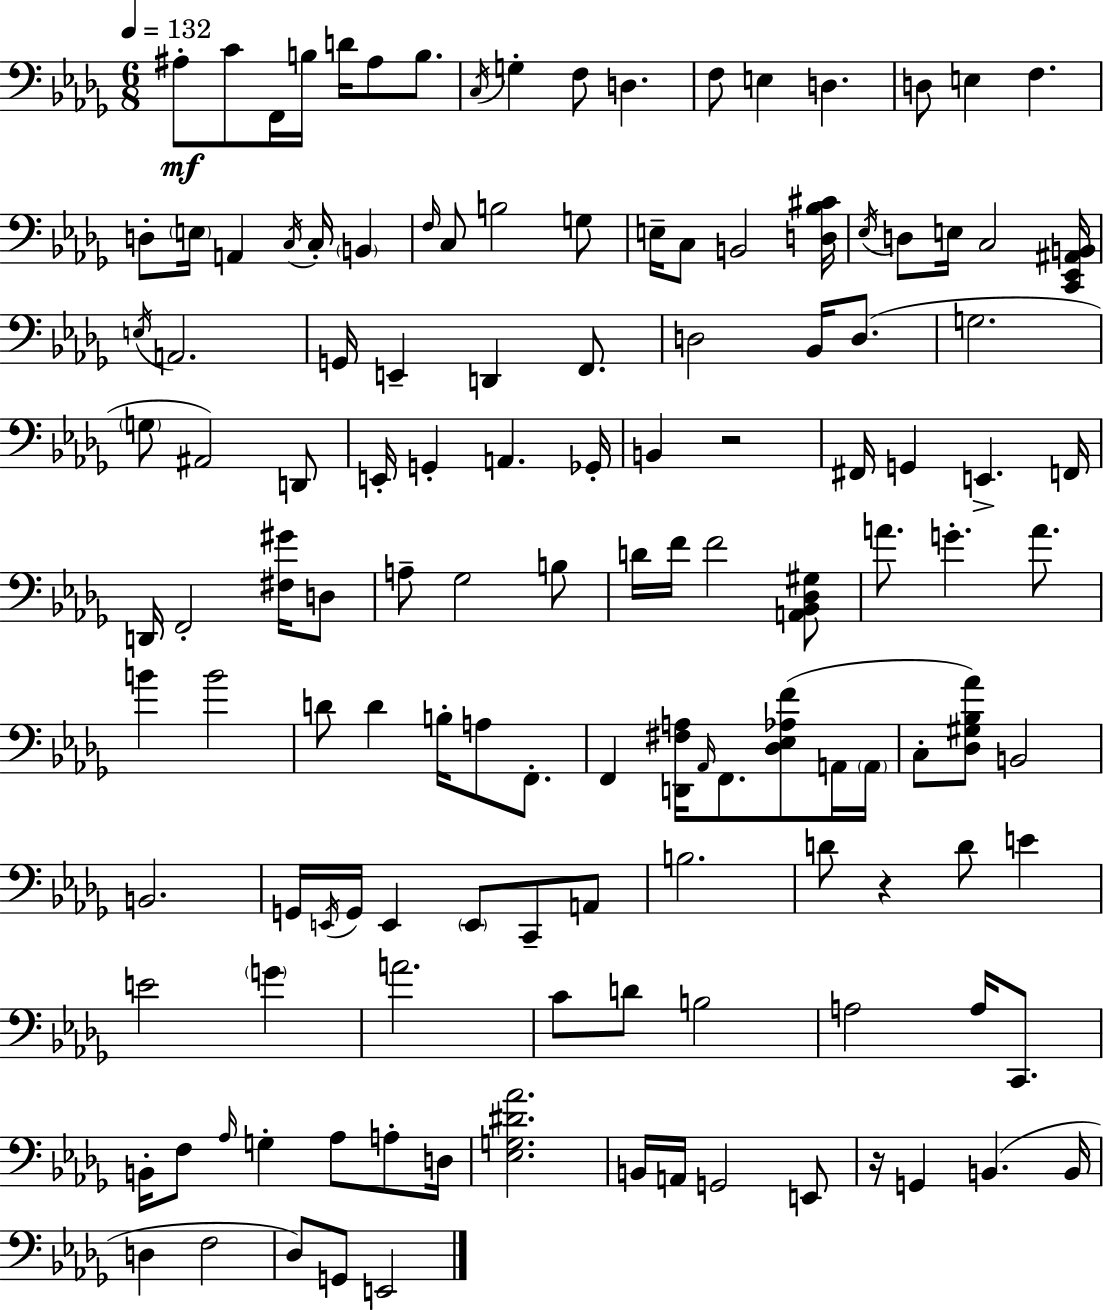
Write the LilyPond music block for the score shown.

{
  \clef bass
  \numericTimeSignature
  \time 6/8
  \key bes \minor
  \tempo 4 = 132
  ais8-.\mf c'8 f,16 b16 d'16 ais8 b8. | \acciaccatura { c16 } g4-. f8 d4. | f8 e4 d4. | d8 e4 f4. | \break d8-. \parenthesize e16 a,4 \acciaccatura { c16 } c16-. \parenthesize b,4 | \grace { f16 } c8 b2 g8 | e16-- c8 b,2 <d bes cis'>16 | \acciaccatura { ees16 } d8 e16 c2 <c, ees, ais, b,>16 | \break \acciaccatura { e16 } a,2. | g,16 e,4-- d,4 f,8. | d2 bes,16 d8.( | g2. | \break \parenthesize g8 ais,2) d,8 | e,16-. g,4-. a,4. ges,16-. | b,4 r2 | fis,16 g,4 e,4.-> f,16 | \break d,16 f,2-. <fis gis'>16 d8 | a8-- ges2 b8 | d'16 f'16 f'2 <a, bes, des gis>8 | a'8. g'4.-. a'8. | \break b'4 b'2 | d'8 d'4 b16-. a8 f,8.-. | f,4 <d, fis a>16 \grace { aes,16 } f,8. <des ees aes f'>8( a,16 \parenthesize a,16 | c8-. <des gis bes aes'>8) b,2 | \break b,2. | g,16 \acciaccatura { e,16 } g,16 e,4 \parenthesize e,8 c,8-- a,8 | b2. | d'8 r4 d'8 e'4 | \break e'2 \parenthesize g'4 | a'2. | c'8 d'8 b2 | a2 a16 c,8. | \break b,16-. f8 \grace { aes16 } g4-. aes8 a8-. d16 | <ees g dis' aes'>2. | b,16 a,16 g,2 e,8 | r16 g,4 b,4.( b,16 | \break d4 f2 | des8) g,8 e,2 | \bar "|."
}